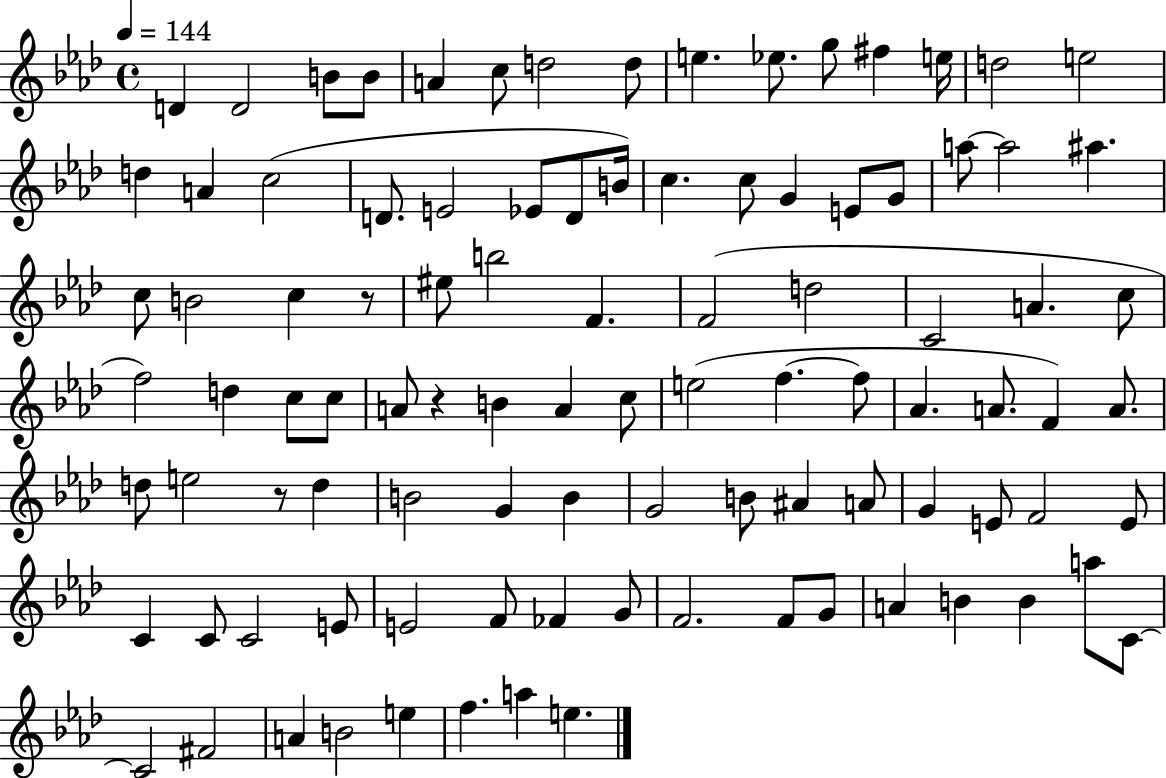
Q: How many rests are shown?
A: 3